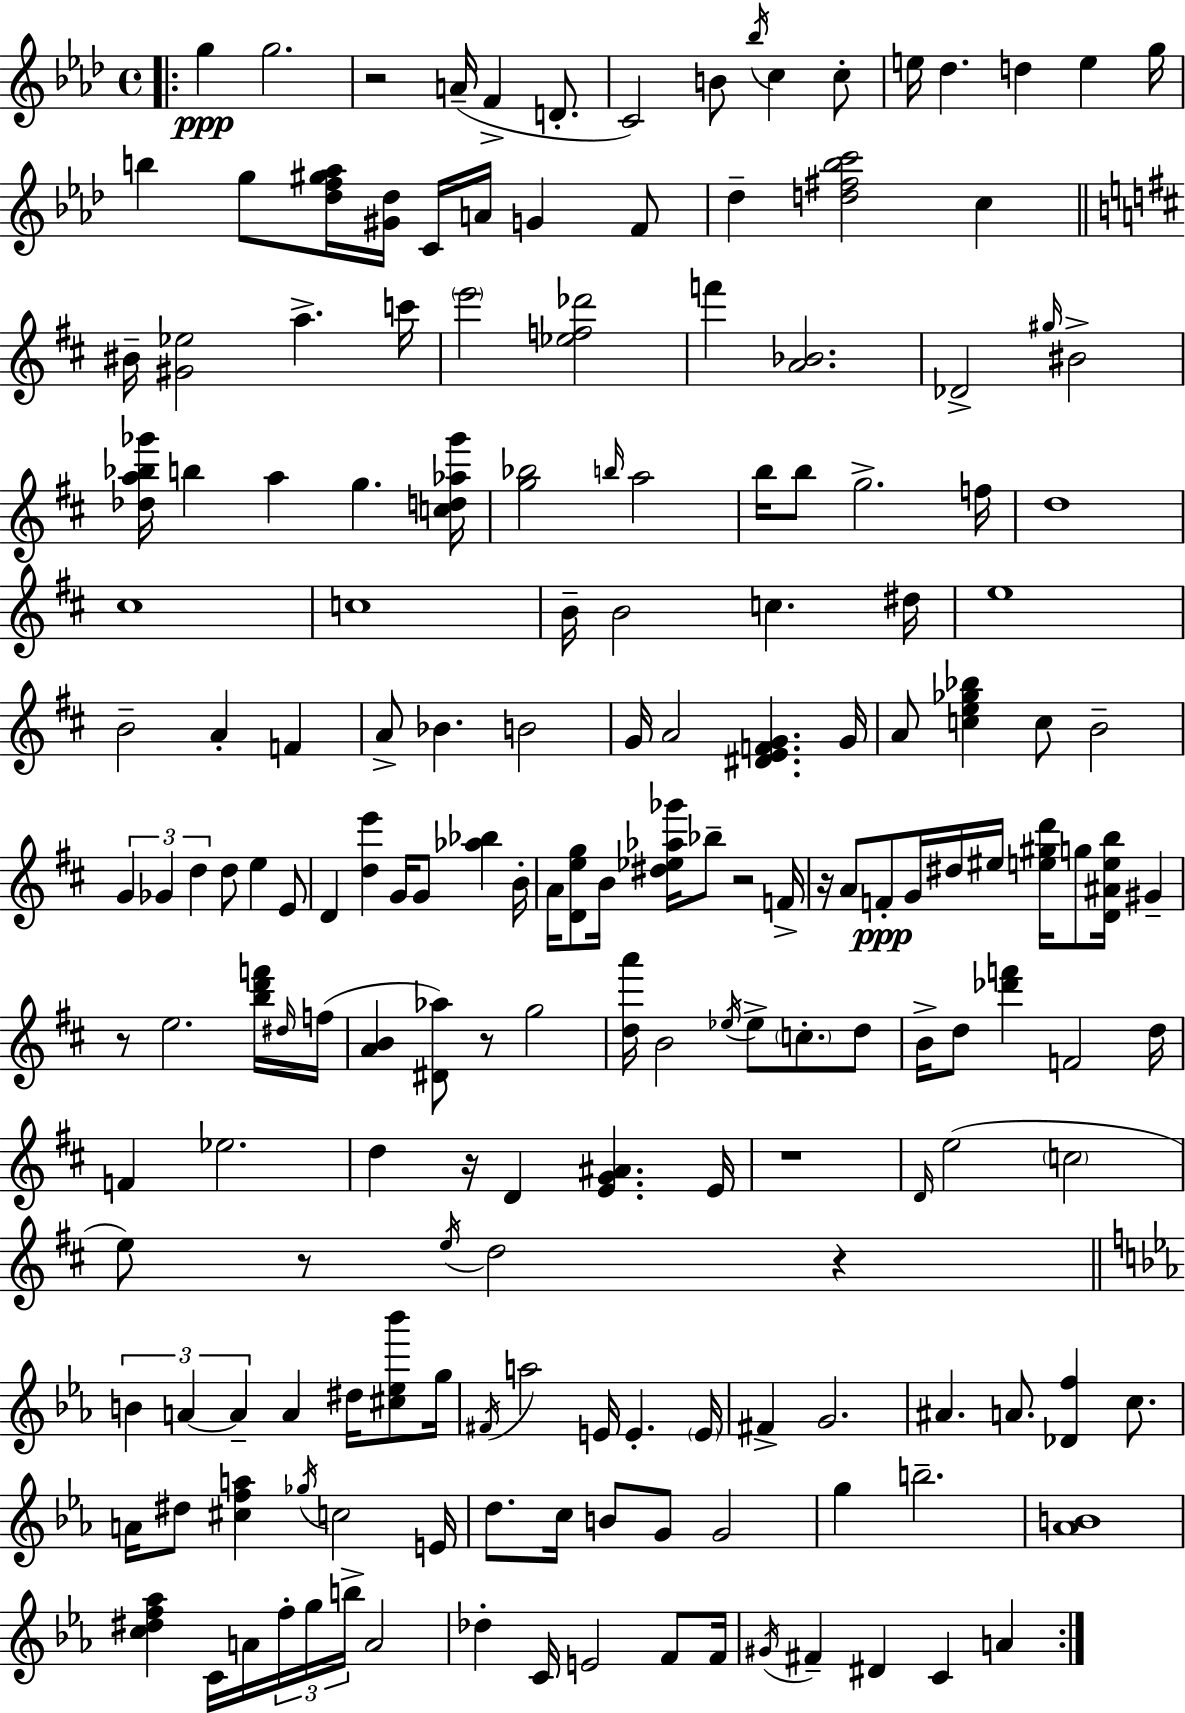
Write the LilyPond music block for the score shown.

{
  \clef treble
  \time 4/4
  \defaultTimeSignature
  \key f \minor
  \repeat volta 2 { \bar ".|:" g''4\ppp g''2. | r2 a'16--( f'4-> d'8.-. | c'2) b'8 \acciaccatura { bes''16 } c''4 c''8-. | e''16 des''4. d''4 e''4 g''16 | \break b''4 g''8 <des'' f'' gis'' aes''>16 <gis' des''>16 c'16 a'16 g'4 f'8 | des''4-- <d'' fis'' bes'' c'''>2 c''4 | \bar "||" \break \key b \minor bis'16-- <gis' ees''>2 a''4.-> c'''16 | \parenthesize e'''2 <ees'' f'' des'''>2 | f'''4 <a' bes'>2. | des'2-> \grace { gis''16 } bis'2-> | \break <des'' a'' bes'' ges'''>16 b''4 a''4 g''4. <c'' d'' aes'' ges'''>16 | <g'' bes''>2 \grace { b''16 } a''2 | b''16 b''8 g''2.-> f''16 | d''1 | \break cis''1 | c''1 | b'16-- b'2 c''4. dis''16 | e''1 | \break b'2-- a'4-. f'4 | a'8-> bes'4. b'2 | g'16 a'2 <dis' e' f' g'>4. g'16 | a'8 <c'' e'' ges'' bes''>4 c''8 b'2-- | \break \tuplet 3/2 { g'4 ges'4 d''4 } d''8 e''4 e'8 | d'4 <d'' e'''>4 g'16 g'8 <aes'' bes''>4 b'16-. | a'16 <d' e'' g''>8 b'16 <dis'' ees'' aes'' ges'''>16 bes''8-- r2 f'16-> | r16 a'8 f'8-.\ppp g'16 dis''16 eis''16 <e'' gis'' d'''>16 g''8 <d' ais' e'' b''>16 gis'4-- | \break r8 e''2. <b'' d''' f'''>16 \grace { dis''16 } f''16( | <a' b'>4 <dis' aes''>8) r8 g''2 | <d'' a'''>16 b'2 \acciaccatura { ees''16 } ees''8-> \parenthesize c''8.-. d''8 | b'16-> d''8 <des''' f'''>4 f'2 d''16 | \break f'4 ees''2. | d''4 r16 d'4 <e' g' ais'>4. e'16 | r1 | \grace { d'16 }( e''2 \parenthesize c''2 | \break e''8) r8 \acciaccatura { e''16 } d''2 r4 | \bar "||" \break \key ees \major \tuplet 3/2 { b'4 a'4~ a'4-- } a'4 dis''16 <cis'' ees'' bes'''>8 g''16 | \acciaccatura { fis'16 } a''2 e'16 e'4.-. \parenthesize e'16 | fis'4-> g'2. | ais'4. a'8. <des' f''>4 c''8. | \break a'16 dis''8 <cis'' f'' a''>4 \acciaccatura { ges''16 } c''2 e'16 | d''8. c''16 b'8 g'8 g'2 | g''4 b''2.-- | <aes' b'>1 | \break <c'' dis'' f'' aes''>4 c'16 a'16 \tuplet 3/2 { f''16-. g''16 b''16-> } a'2 | des''4-. c'16 e'2 f'8 f'16 | \acciaccatura { gis'16 } fis'4-- dis'4 c'4 a'4 | }
}